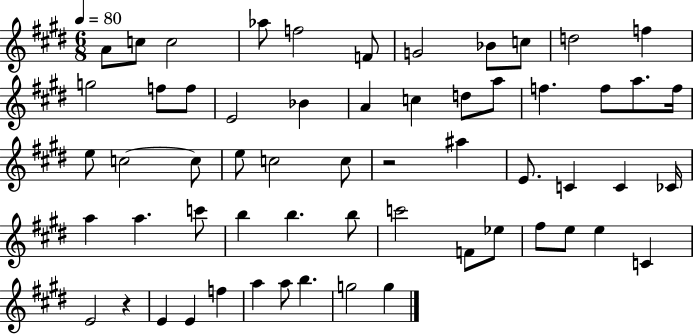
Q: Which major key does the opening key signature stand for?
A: E major